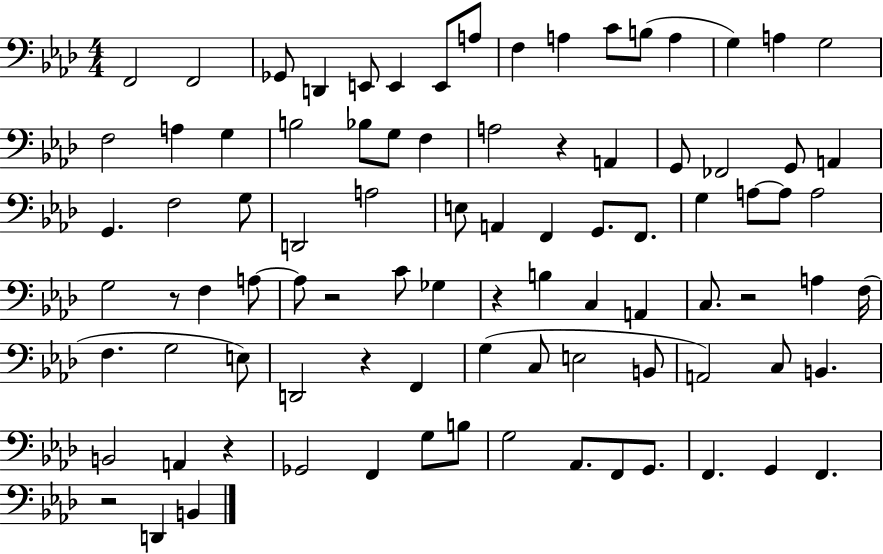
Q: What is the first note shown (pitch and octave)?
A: F2